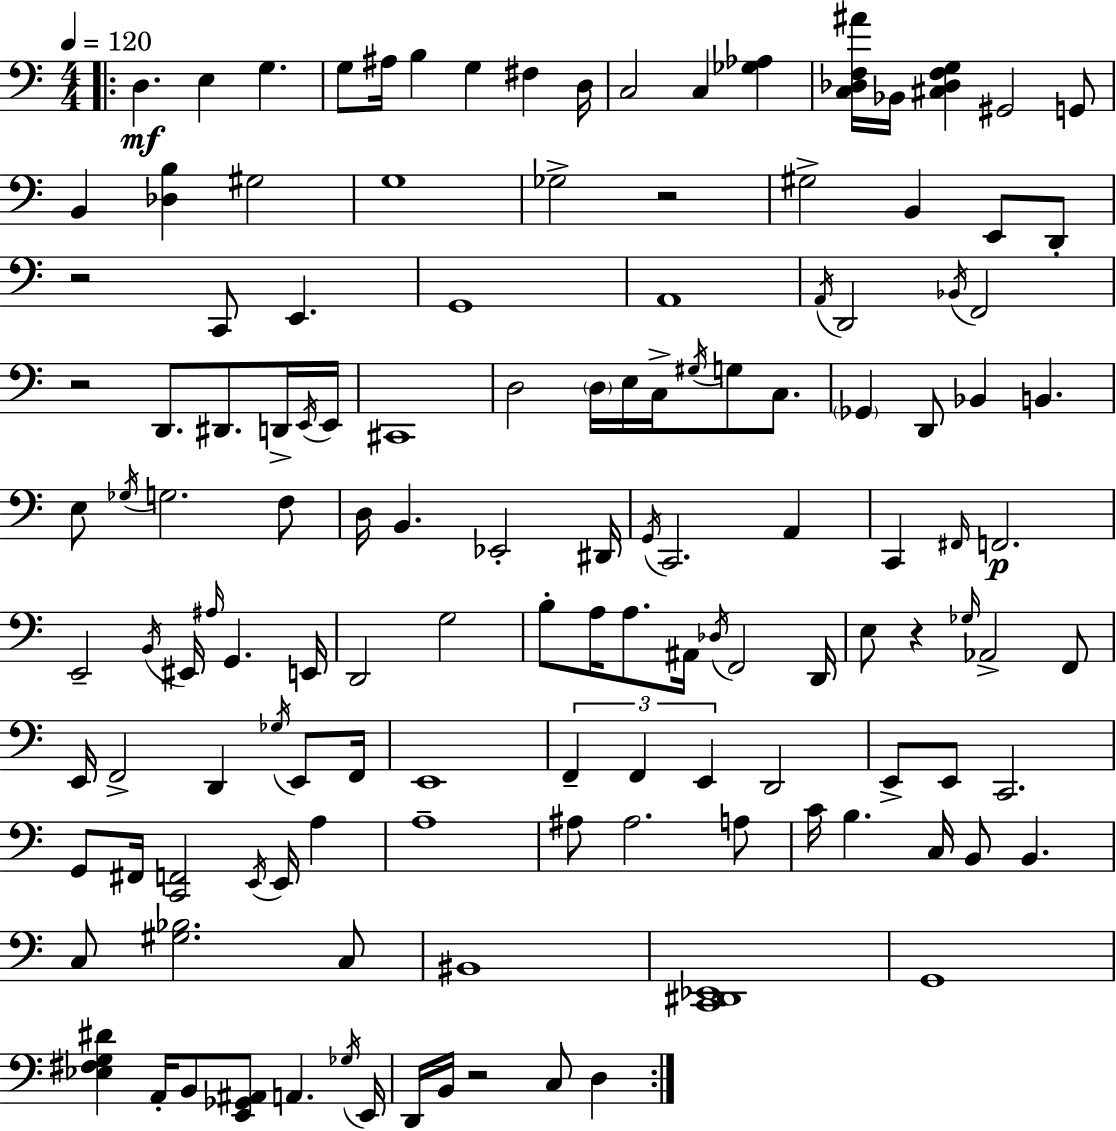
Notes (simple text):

D3/q. E3/q G3/q. G3/e A#3/s B3/q G3/q F#3/q D3/s C3/h C3/q [Gb3,Ab3]/q [C3,Db3,F3,A#4]/s Bb2/s [C#3,Db3,F3,G3]/q G#2/h G2/e B2/q [Db3,B3]/q G#3/h G3/w Gb3/h R/h G#3/h B2/q E2/e D2/e R/h C2/e E2/q. G2/w A2/w {A2/s} D2/h {Bb2/s} F2/h R/h D2/e. D#2/e. D2/s {E2/s} E2/s C#2/w D3/h D3/s E3/s C3/s {G#3/s} G3/e C3/e. Gb2/q D2/e Bb2/q B2/q. E3/e {Gb3/s} G3/h. F3/e D3/s B2/q. Eb2/h D#2/s {G2/s} C2/h. A2/q C2/q {F#2/s} F2/h. E2/h {B2/s} E#2/s {A#3/s} G2/q. E2/s D2/h G3/h B3/e A3/s A3/e. A#2/s {Db3/s} F2/h D2/s E3/e R/q {Gb3/s} Ab2/h F2/e E2/s F2/h D2/q {Gb3/s} E2/e F2/s E2/w 3(F2/q F2/q E2/q) D2/h E2/e E2/e C2/h. G2/e F#2/s [C2,F2]/h {E2/s} E2/s A3/q A3/w A#3/e A#3/h. A3/e C4/s B3/q. C3/s B2/e B2/q. C3/e [G#3,Bb3]/h. C3/e B#2/w [C2,D#2,Eb2]/w G2/w [Eb3,F#3,G3,D#4]/q A2/s B2/e [E2,Gb2,A#2]/e A2/q. {Gb3/s} E2/s D2/s B2/s R/h C3/e D3/q